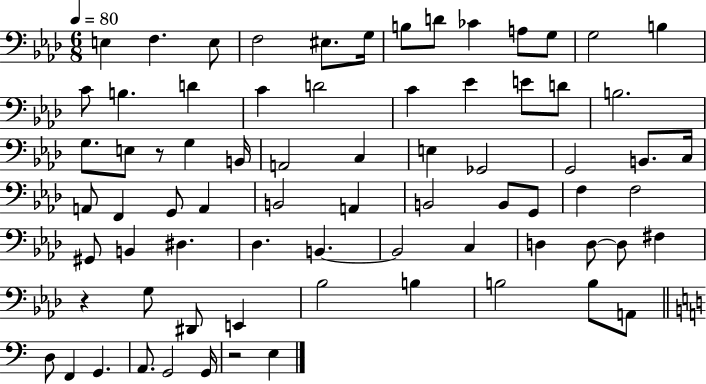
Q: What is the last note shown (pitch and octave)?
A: E3